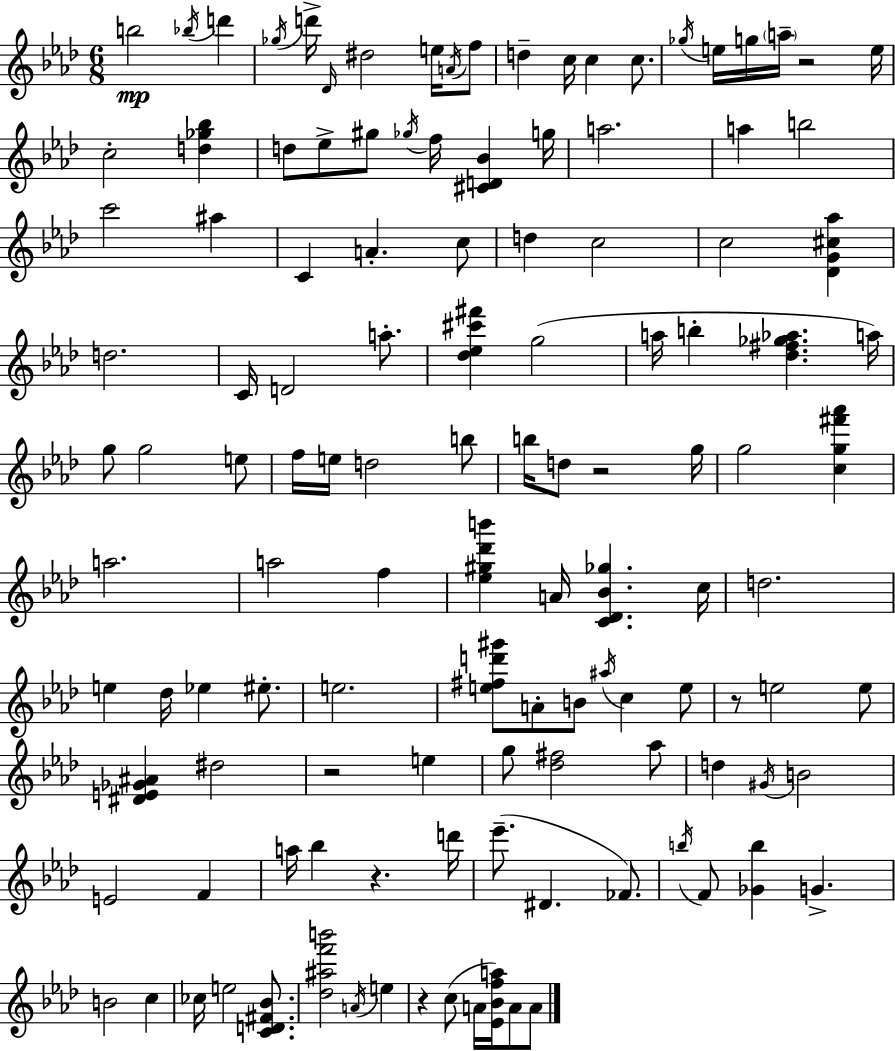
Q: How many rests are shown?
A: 6